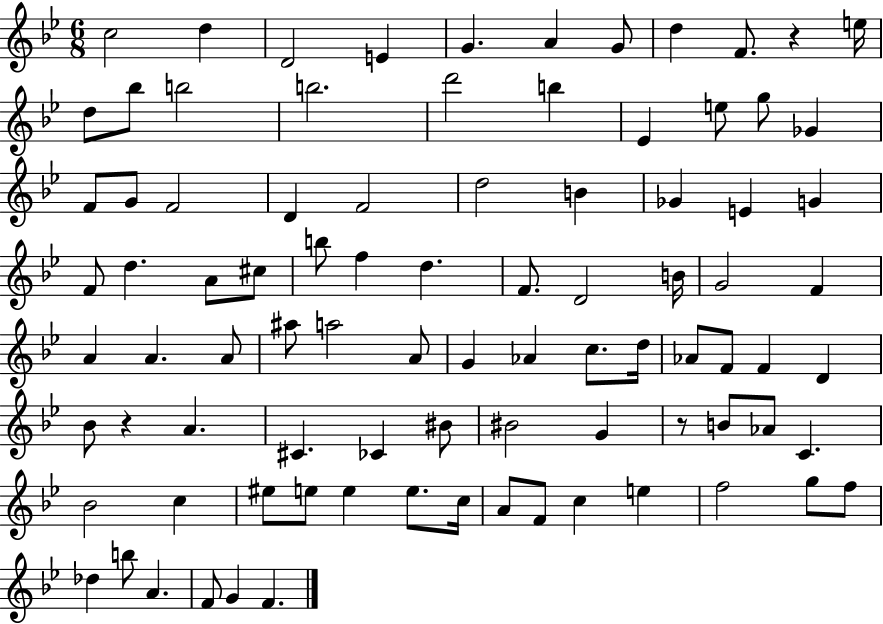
C5/h D5/q D4/h E4/q G4/q. A4/q G4/e D5/q F4/e. R/q E5/s D5/e Bb5/e B5/h B5/h. D6/h B5/q Eb4/q E5/e G5/e Gb4/q F4/e G4/e F4/h D4/q F4/h D5/h B4/q Gb4/q E4/q G4/q F4/e D5/q. A4/e C#5/e B5/e F5/q D5/q. F4/e. D4/h B4/s G4/h F4/q A4/q A4/q. A4/e A#5/e A5/h A4/e G4/q Ab4/q C5/e. D5/s Ab4/e F4/e F4/q D4/q Bb4/e R/q A4/q. C#4/q. Cb4/q B#4/e B#4/h G4/q R/e B4/e Ab4/e C4/q. Bb4/h C5/q E#5/e E5/e E5/q E5/e. C5/s A4/e F4/e C5/q E5/q F5/h G5/e F5/e Db5/q B5/e A4/q. F4/e G4/q F4/q.